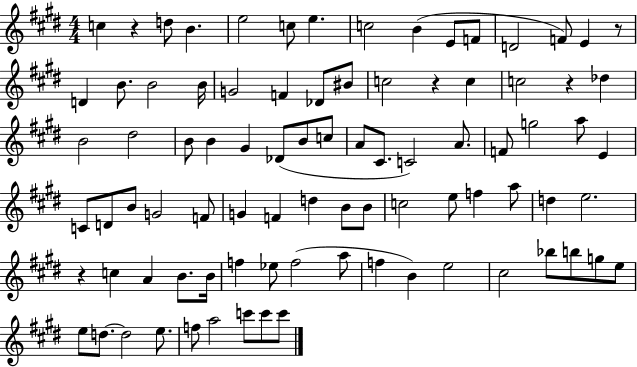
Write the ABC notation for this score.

X:1
T:
M:4/4
L:1/8
K:E
=c2 z2 =d B3 | e4 =c e3 | =c4 (B2 E =F | =D4 =F) E2 z |
=D2 B3/2 B4 B/2 | =G4 =F2 _D ^B | =c4 z2 =c2 | =c4 z2 _d2 |
B4 d4 | B B2 G2 (_D B =c | A C3/2 =C4) A3/2 | =F =g4 a E2 |
=C =D B =G4 =F | =G2 =F2 =d2 B B | =c4 e =f2 a | =d2 e6 |
z2 =c2 A2 B3/2 B/2 | =f2 _e (=f4 a | =f2 B2) e4 | c4 _b =b =g e |
e =d3/2- =d4 e3/2 | =f a4 =c' =c' =c' |]